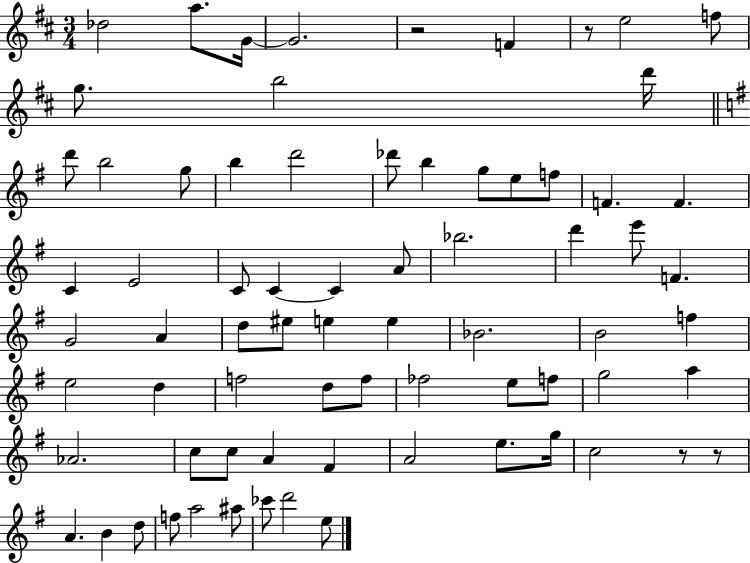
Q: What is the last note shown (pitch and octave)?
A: E5